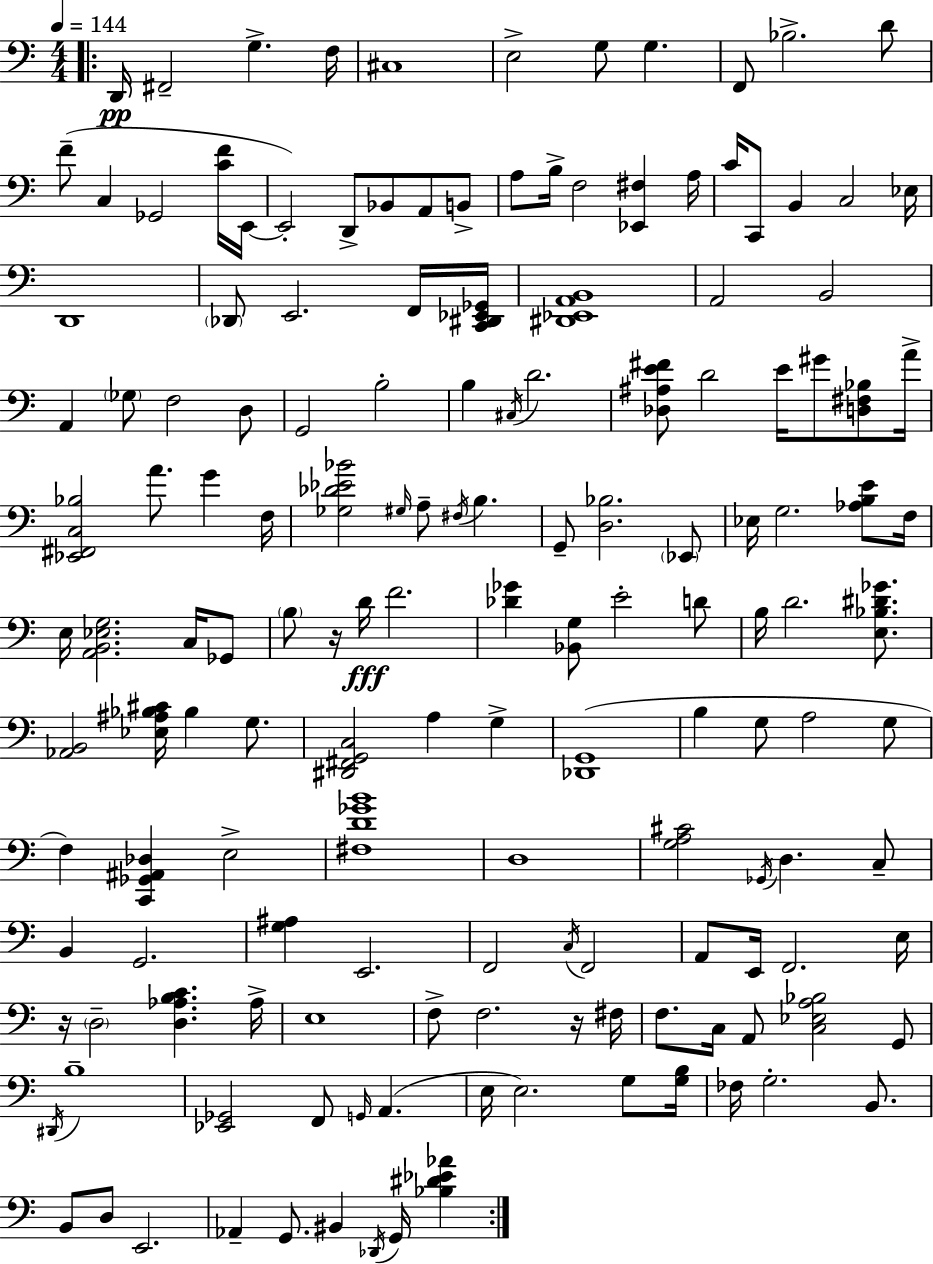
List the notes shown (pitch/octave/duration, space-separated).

D2/s F#2/h G3/q. F3/s C#3/w E3/h G3/e G3/q. F2/e Bb3/h. D4/e F4/e C3/q Gb2/h [C4,F4]/s E2/s E2/h D2/e Bb2/e A2/e B2/e A3/e B3/s F3/h [Eb2,F#3]/q A3/s C4/s C2/e B2/q C3/h Eb3/s D2/w Db2/e E2/h. F2/s [C2,D#2,Eb2,Gb2]/s [D#2,Eb2,A2,B2]/w A2/h B2/h A2/q Gb3/e F3/h D3/e G2/h B3/h B3/q {C#3/s} D4/h. [Db3,A#3,E4,F#4]/e D4/h E4/s G#4/e [D3,F#3,Bb3]/e A4/s [Eb2,F#2,C3,Bb3]/h A4/e. G4/q F3/s [Gb3,Db4,Eb4,Bb4]/h {G#3/s} A3/e {F#3/s} B3/q. G2/e [D3,Bb3]/h. Eb2/e Eb3/s G3/h. [Ab3,B3,E4]/e F3/s E3/s [A2,B2,Eb3,G3]/h. C3/s Gb2/e B3/e R/s D4/s F4/h. [Db4,Gb4]/q [Bb2,G3]/e E4/h D4/e B3/s D4/h. [E3,Bb3,D#4,Gb4]/e. [Ab2,B2]/h [Eb3,A#3,Bb3,C#4]/s Bb3/q G3/e. [D#2,F#2,G2,C3]/h A3/q G3/q [Db2,G2]/w B3/q G3/e A3/h G3/e F3/q [C2,Gb2,A#2,Db3]/q E3/h [F#3,D4,Gb4,B4]/w D3/w [G3,A3,C#4]/h {Gb2/s} D3/q. C3/e B2/q G2/h. [G3,A#3]/q E2/h. F2/h {C3/s} F2/h A2/e E2/s F2/h. E3/s R/s D3/h [D3,Ab3,B3,C4]/q. Ab3/s E3/w F3/e F3/h. R/s F#3/s F3/e. C3/s A2/e [C3,Eb3,A3,Bb3]/h G2/e {D#2/s} B3/w [Eb2,Gb2]/h F2/e {G2/s} A2/q. E3/s E3/h. G3/e [G3,B3]/s Fb3/s G3/h. B2/e. B2/e D3/e E2/h. Ab2/q G2/e. B#2/q {Db2/s} G2/s [Bb3,D#4,Eb4,Ab4]/q